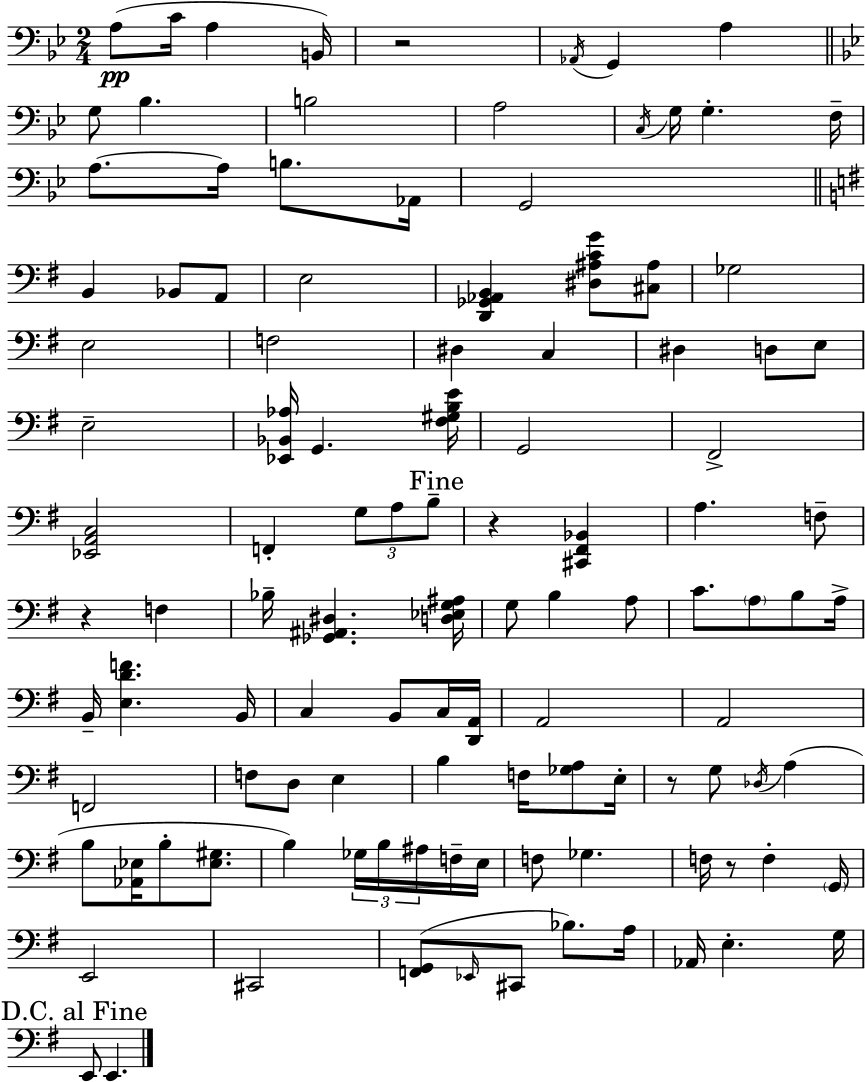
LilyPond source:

{
  \clef bass
  \numericTimeSignature
  \time 2/4
  \key bes \major
  a8(\pp c'16 a4 b,16) | r2 | \acciaccatura { aes,16 } g,4 a4 | \bar "||" \break \key bes \major g8 bes4. | b2 | a2 | \acciaccatura { c16 } g16 g4.-. f16-- | \break a8.~ a16 b8. aes,16 | g,2 | \bar "||" \break \key g \major b,4 bes,8 a,8 | e2 | <d, ges, aes, b,>4 <dis ais c' g'>8 <cis ais>8 | ges2 | \break e2 | f2 | dis4 c4 | dis4 d8 e8 | \break e2-- | <ees, bes, aes>16 g,4. <fis gis b e'>16 | g,2 | fis,2-> | \break <ees, a, c>2 | f,4-. \tuplet 3/2 { g8 a8 b8-- } | \once \override Score.RehearsalMark.break-visibility = #begin-of-line-invisible \once \override Score.RehearsalMark.self-alignment-X = #RIGHT \mark "Fine" r4 <cis, fis, bes,>4 | a4. f8-- | \break r4 f4 | bes16-- <ges, ais, dis>4. <d ees g ais>16 | g8 b4 a8 | c'8. \parenthesize a8 b8 a16-> | \break b,16-- <e d' f'>4. b,16 | c4 b,8 c16 <d, a,>16 | a,2 | a,2 | \break f,2 | f8 d8 e4 | b4 f16 <ges a>8 e16-. | r8 g8 \acciaccatura { des16 } a4( | \break b8 <aes, ees>16 b8-. <ees gis>8. | b4) \tuplet 3/2 { ges16 b16 ais16 } f16-- e16 | f8 ges4. | f16 r8 f4-. \parenthesize g,16 | \break e,2 | cis,2 | <f, g,>8( \grace { ees,16 } cis,8 bes8.) a16 | aes,16 e4.-. g16 | \break e,8 e,4. | \once \override Score.RehearsalMark.break-visibility = #begin-of-line-invisible \once \override Score.RehearsalMark.self-alignment-X = #RIGHT \mark "D.C. al Fine" \bar "|."
}